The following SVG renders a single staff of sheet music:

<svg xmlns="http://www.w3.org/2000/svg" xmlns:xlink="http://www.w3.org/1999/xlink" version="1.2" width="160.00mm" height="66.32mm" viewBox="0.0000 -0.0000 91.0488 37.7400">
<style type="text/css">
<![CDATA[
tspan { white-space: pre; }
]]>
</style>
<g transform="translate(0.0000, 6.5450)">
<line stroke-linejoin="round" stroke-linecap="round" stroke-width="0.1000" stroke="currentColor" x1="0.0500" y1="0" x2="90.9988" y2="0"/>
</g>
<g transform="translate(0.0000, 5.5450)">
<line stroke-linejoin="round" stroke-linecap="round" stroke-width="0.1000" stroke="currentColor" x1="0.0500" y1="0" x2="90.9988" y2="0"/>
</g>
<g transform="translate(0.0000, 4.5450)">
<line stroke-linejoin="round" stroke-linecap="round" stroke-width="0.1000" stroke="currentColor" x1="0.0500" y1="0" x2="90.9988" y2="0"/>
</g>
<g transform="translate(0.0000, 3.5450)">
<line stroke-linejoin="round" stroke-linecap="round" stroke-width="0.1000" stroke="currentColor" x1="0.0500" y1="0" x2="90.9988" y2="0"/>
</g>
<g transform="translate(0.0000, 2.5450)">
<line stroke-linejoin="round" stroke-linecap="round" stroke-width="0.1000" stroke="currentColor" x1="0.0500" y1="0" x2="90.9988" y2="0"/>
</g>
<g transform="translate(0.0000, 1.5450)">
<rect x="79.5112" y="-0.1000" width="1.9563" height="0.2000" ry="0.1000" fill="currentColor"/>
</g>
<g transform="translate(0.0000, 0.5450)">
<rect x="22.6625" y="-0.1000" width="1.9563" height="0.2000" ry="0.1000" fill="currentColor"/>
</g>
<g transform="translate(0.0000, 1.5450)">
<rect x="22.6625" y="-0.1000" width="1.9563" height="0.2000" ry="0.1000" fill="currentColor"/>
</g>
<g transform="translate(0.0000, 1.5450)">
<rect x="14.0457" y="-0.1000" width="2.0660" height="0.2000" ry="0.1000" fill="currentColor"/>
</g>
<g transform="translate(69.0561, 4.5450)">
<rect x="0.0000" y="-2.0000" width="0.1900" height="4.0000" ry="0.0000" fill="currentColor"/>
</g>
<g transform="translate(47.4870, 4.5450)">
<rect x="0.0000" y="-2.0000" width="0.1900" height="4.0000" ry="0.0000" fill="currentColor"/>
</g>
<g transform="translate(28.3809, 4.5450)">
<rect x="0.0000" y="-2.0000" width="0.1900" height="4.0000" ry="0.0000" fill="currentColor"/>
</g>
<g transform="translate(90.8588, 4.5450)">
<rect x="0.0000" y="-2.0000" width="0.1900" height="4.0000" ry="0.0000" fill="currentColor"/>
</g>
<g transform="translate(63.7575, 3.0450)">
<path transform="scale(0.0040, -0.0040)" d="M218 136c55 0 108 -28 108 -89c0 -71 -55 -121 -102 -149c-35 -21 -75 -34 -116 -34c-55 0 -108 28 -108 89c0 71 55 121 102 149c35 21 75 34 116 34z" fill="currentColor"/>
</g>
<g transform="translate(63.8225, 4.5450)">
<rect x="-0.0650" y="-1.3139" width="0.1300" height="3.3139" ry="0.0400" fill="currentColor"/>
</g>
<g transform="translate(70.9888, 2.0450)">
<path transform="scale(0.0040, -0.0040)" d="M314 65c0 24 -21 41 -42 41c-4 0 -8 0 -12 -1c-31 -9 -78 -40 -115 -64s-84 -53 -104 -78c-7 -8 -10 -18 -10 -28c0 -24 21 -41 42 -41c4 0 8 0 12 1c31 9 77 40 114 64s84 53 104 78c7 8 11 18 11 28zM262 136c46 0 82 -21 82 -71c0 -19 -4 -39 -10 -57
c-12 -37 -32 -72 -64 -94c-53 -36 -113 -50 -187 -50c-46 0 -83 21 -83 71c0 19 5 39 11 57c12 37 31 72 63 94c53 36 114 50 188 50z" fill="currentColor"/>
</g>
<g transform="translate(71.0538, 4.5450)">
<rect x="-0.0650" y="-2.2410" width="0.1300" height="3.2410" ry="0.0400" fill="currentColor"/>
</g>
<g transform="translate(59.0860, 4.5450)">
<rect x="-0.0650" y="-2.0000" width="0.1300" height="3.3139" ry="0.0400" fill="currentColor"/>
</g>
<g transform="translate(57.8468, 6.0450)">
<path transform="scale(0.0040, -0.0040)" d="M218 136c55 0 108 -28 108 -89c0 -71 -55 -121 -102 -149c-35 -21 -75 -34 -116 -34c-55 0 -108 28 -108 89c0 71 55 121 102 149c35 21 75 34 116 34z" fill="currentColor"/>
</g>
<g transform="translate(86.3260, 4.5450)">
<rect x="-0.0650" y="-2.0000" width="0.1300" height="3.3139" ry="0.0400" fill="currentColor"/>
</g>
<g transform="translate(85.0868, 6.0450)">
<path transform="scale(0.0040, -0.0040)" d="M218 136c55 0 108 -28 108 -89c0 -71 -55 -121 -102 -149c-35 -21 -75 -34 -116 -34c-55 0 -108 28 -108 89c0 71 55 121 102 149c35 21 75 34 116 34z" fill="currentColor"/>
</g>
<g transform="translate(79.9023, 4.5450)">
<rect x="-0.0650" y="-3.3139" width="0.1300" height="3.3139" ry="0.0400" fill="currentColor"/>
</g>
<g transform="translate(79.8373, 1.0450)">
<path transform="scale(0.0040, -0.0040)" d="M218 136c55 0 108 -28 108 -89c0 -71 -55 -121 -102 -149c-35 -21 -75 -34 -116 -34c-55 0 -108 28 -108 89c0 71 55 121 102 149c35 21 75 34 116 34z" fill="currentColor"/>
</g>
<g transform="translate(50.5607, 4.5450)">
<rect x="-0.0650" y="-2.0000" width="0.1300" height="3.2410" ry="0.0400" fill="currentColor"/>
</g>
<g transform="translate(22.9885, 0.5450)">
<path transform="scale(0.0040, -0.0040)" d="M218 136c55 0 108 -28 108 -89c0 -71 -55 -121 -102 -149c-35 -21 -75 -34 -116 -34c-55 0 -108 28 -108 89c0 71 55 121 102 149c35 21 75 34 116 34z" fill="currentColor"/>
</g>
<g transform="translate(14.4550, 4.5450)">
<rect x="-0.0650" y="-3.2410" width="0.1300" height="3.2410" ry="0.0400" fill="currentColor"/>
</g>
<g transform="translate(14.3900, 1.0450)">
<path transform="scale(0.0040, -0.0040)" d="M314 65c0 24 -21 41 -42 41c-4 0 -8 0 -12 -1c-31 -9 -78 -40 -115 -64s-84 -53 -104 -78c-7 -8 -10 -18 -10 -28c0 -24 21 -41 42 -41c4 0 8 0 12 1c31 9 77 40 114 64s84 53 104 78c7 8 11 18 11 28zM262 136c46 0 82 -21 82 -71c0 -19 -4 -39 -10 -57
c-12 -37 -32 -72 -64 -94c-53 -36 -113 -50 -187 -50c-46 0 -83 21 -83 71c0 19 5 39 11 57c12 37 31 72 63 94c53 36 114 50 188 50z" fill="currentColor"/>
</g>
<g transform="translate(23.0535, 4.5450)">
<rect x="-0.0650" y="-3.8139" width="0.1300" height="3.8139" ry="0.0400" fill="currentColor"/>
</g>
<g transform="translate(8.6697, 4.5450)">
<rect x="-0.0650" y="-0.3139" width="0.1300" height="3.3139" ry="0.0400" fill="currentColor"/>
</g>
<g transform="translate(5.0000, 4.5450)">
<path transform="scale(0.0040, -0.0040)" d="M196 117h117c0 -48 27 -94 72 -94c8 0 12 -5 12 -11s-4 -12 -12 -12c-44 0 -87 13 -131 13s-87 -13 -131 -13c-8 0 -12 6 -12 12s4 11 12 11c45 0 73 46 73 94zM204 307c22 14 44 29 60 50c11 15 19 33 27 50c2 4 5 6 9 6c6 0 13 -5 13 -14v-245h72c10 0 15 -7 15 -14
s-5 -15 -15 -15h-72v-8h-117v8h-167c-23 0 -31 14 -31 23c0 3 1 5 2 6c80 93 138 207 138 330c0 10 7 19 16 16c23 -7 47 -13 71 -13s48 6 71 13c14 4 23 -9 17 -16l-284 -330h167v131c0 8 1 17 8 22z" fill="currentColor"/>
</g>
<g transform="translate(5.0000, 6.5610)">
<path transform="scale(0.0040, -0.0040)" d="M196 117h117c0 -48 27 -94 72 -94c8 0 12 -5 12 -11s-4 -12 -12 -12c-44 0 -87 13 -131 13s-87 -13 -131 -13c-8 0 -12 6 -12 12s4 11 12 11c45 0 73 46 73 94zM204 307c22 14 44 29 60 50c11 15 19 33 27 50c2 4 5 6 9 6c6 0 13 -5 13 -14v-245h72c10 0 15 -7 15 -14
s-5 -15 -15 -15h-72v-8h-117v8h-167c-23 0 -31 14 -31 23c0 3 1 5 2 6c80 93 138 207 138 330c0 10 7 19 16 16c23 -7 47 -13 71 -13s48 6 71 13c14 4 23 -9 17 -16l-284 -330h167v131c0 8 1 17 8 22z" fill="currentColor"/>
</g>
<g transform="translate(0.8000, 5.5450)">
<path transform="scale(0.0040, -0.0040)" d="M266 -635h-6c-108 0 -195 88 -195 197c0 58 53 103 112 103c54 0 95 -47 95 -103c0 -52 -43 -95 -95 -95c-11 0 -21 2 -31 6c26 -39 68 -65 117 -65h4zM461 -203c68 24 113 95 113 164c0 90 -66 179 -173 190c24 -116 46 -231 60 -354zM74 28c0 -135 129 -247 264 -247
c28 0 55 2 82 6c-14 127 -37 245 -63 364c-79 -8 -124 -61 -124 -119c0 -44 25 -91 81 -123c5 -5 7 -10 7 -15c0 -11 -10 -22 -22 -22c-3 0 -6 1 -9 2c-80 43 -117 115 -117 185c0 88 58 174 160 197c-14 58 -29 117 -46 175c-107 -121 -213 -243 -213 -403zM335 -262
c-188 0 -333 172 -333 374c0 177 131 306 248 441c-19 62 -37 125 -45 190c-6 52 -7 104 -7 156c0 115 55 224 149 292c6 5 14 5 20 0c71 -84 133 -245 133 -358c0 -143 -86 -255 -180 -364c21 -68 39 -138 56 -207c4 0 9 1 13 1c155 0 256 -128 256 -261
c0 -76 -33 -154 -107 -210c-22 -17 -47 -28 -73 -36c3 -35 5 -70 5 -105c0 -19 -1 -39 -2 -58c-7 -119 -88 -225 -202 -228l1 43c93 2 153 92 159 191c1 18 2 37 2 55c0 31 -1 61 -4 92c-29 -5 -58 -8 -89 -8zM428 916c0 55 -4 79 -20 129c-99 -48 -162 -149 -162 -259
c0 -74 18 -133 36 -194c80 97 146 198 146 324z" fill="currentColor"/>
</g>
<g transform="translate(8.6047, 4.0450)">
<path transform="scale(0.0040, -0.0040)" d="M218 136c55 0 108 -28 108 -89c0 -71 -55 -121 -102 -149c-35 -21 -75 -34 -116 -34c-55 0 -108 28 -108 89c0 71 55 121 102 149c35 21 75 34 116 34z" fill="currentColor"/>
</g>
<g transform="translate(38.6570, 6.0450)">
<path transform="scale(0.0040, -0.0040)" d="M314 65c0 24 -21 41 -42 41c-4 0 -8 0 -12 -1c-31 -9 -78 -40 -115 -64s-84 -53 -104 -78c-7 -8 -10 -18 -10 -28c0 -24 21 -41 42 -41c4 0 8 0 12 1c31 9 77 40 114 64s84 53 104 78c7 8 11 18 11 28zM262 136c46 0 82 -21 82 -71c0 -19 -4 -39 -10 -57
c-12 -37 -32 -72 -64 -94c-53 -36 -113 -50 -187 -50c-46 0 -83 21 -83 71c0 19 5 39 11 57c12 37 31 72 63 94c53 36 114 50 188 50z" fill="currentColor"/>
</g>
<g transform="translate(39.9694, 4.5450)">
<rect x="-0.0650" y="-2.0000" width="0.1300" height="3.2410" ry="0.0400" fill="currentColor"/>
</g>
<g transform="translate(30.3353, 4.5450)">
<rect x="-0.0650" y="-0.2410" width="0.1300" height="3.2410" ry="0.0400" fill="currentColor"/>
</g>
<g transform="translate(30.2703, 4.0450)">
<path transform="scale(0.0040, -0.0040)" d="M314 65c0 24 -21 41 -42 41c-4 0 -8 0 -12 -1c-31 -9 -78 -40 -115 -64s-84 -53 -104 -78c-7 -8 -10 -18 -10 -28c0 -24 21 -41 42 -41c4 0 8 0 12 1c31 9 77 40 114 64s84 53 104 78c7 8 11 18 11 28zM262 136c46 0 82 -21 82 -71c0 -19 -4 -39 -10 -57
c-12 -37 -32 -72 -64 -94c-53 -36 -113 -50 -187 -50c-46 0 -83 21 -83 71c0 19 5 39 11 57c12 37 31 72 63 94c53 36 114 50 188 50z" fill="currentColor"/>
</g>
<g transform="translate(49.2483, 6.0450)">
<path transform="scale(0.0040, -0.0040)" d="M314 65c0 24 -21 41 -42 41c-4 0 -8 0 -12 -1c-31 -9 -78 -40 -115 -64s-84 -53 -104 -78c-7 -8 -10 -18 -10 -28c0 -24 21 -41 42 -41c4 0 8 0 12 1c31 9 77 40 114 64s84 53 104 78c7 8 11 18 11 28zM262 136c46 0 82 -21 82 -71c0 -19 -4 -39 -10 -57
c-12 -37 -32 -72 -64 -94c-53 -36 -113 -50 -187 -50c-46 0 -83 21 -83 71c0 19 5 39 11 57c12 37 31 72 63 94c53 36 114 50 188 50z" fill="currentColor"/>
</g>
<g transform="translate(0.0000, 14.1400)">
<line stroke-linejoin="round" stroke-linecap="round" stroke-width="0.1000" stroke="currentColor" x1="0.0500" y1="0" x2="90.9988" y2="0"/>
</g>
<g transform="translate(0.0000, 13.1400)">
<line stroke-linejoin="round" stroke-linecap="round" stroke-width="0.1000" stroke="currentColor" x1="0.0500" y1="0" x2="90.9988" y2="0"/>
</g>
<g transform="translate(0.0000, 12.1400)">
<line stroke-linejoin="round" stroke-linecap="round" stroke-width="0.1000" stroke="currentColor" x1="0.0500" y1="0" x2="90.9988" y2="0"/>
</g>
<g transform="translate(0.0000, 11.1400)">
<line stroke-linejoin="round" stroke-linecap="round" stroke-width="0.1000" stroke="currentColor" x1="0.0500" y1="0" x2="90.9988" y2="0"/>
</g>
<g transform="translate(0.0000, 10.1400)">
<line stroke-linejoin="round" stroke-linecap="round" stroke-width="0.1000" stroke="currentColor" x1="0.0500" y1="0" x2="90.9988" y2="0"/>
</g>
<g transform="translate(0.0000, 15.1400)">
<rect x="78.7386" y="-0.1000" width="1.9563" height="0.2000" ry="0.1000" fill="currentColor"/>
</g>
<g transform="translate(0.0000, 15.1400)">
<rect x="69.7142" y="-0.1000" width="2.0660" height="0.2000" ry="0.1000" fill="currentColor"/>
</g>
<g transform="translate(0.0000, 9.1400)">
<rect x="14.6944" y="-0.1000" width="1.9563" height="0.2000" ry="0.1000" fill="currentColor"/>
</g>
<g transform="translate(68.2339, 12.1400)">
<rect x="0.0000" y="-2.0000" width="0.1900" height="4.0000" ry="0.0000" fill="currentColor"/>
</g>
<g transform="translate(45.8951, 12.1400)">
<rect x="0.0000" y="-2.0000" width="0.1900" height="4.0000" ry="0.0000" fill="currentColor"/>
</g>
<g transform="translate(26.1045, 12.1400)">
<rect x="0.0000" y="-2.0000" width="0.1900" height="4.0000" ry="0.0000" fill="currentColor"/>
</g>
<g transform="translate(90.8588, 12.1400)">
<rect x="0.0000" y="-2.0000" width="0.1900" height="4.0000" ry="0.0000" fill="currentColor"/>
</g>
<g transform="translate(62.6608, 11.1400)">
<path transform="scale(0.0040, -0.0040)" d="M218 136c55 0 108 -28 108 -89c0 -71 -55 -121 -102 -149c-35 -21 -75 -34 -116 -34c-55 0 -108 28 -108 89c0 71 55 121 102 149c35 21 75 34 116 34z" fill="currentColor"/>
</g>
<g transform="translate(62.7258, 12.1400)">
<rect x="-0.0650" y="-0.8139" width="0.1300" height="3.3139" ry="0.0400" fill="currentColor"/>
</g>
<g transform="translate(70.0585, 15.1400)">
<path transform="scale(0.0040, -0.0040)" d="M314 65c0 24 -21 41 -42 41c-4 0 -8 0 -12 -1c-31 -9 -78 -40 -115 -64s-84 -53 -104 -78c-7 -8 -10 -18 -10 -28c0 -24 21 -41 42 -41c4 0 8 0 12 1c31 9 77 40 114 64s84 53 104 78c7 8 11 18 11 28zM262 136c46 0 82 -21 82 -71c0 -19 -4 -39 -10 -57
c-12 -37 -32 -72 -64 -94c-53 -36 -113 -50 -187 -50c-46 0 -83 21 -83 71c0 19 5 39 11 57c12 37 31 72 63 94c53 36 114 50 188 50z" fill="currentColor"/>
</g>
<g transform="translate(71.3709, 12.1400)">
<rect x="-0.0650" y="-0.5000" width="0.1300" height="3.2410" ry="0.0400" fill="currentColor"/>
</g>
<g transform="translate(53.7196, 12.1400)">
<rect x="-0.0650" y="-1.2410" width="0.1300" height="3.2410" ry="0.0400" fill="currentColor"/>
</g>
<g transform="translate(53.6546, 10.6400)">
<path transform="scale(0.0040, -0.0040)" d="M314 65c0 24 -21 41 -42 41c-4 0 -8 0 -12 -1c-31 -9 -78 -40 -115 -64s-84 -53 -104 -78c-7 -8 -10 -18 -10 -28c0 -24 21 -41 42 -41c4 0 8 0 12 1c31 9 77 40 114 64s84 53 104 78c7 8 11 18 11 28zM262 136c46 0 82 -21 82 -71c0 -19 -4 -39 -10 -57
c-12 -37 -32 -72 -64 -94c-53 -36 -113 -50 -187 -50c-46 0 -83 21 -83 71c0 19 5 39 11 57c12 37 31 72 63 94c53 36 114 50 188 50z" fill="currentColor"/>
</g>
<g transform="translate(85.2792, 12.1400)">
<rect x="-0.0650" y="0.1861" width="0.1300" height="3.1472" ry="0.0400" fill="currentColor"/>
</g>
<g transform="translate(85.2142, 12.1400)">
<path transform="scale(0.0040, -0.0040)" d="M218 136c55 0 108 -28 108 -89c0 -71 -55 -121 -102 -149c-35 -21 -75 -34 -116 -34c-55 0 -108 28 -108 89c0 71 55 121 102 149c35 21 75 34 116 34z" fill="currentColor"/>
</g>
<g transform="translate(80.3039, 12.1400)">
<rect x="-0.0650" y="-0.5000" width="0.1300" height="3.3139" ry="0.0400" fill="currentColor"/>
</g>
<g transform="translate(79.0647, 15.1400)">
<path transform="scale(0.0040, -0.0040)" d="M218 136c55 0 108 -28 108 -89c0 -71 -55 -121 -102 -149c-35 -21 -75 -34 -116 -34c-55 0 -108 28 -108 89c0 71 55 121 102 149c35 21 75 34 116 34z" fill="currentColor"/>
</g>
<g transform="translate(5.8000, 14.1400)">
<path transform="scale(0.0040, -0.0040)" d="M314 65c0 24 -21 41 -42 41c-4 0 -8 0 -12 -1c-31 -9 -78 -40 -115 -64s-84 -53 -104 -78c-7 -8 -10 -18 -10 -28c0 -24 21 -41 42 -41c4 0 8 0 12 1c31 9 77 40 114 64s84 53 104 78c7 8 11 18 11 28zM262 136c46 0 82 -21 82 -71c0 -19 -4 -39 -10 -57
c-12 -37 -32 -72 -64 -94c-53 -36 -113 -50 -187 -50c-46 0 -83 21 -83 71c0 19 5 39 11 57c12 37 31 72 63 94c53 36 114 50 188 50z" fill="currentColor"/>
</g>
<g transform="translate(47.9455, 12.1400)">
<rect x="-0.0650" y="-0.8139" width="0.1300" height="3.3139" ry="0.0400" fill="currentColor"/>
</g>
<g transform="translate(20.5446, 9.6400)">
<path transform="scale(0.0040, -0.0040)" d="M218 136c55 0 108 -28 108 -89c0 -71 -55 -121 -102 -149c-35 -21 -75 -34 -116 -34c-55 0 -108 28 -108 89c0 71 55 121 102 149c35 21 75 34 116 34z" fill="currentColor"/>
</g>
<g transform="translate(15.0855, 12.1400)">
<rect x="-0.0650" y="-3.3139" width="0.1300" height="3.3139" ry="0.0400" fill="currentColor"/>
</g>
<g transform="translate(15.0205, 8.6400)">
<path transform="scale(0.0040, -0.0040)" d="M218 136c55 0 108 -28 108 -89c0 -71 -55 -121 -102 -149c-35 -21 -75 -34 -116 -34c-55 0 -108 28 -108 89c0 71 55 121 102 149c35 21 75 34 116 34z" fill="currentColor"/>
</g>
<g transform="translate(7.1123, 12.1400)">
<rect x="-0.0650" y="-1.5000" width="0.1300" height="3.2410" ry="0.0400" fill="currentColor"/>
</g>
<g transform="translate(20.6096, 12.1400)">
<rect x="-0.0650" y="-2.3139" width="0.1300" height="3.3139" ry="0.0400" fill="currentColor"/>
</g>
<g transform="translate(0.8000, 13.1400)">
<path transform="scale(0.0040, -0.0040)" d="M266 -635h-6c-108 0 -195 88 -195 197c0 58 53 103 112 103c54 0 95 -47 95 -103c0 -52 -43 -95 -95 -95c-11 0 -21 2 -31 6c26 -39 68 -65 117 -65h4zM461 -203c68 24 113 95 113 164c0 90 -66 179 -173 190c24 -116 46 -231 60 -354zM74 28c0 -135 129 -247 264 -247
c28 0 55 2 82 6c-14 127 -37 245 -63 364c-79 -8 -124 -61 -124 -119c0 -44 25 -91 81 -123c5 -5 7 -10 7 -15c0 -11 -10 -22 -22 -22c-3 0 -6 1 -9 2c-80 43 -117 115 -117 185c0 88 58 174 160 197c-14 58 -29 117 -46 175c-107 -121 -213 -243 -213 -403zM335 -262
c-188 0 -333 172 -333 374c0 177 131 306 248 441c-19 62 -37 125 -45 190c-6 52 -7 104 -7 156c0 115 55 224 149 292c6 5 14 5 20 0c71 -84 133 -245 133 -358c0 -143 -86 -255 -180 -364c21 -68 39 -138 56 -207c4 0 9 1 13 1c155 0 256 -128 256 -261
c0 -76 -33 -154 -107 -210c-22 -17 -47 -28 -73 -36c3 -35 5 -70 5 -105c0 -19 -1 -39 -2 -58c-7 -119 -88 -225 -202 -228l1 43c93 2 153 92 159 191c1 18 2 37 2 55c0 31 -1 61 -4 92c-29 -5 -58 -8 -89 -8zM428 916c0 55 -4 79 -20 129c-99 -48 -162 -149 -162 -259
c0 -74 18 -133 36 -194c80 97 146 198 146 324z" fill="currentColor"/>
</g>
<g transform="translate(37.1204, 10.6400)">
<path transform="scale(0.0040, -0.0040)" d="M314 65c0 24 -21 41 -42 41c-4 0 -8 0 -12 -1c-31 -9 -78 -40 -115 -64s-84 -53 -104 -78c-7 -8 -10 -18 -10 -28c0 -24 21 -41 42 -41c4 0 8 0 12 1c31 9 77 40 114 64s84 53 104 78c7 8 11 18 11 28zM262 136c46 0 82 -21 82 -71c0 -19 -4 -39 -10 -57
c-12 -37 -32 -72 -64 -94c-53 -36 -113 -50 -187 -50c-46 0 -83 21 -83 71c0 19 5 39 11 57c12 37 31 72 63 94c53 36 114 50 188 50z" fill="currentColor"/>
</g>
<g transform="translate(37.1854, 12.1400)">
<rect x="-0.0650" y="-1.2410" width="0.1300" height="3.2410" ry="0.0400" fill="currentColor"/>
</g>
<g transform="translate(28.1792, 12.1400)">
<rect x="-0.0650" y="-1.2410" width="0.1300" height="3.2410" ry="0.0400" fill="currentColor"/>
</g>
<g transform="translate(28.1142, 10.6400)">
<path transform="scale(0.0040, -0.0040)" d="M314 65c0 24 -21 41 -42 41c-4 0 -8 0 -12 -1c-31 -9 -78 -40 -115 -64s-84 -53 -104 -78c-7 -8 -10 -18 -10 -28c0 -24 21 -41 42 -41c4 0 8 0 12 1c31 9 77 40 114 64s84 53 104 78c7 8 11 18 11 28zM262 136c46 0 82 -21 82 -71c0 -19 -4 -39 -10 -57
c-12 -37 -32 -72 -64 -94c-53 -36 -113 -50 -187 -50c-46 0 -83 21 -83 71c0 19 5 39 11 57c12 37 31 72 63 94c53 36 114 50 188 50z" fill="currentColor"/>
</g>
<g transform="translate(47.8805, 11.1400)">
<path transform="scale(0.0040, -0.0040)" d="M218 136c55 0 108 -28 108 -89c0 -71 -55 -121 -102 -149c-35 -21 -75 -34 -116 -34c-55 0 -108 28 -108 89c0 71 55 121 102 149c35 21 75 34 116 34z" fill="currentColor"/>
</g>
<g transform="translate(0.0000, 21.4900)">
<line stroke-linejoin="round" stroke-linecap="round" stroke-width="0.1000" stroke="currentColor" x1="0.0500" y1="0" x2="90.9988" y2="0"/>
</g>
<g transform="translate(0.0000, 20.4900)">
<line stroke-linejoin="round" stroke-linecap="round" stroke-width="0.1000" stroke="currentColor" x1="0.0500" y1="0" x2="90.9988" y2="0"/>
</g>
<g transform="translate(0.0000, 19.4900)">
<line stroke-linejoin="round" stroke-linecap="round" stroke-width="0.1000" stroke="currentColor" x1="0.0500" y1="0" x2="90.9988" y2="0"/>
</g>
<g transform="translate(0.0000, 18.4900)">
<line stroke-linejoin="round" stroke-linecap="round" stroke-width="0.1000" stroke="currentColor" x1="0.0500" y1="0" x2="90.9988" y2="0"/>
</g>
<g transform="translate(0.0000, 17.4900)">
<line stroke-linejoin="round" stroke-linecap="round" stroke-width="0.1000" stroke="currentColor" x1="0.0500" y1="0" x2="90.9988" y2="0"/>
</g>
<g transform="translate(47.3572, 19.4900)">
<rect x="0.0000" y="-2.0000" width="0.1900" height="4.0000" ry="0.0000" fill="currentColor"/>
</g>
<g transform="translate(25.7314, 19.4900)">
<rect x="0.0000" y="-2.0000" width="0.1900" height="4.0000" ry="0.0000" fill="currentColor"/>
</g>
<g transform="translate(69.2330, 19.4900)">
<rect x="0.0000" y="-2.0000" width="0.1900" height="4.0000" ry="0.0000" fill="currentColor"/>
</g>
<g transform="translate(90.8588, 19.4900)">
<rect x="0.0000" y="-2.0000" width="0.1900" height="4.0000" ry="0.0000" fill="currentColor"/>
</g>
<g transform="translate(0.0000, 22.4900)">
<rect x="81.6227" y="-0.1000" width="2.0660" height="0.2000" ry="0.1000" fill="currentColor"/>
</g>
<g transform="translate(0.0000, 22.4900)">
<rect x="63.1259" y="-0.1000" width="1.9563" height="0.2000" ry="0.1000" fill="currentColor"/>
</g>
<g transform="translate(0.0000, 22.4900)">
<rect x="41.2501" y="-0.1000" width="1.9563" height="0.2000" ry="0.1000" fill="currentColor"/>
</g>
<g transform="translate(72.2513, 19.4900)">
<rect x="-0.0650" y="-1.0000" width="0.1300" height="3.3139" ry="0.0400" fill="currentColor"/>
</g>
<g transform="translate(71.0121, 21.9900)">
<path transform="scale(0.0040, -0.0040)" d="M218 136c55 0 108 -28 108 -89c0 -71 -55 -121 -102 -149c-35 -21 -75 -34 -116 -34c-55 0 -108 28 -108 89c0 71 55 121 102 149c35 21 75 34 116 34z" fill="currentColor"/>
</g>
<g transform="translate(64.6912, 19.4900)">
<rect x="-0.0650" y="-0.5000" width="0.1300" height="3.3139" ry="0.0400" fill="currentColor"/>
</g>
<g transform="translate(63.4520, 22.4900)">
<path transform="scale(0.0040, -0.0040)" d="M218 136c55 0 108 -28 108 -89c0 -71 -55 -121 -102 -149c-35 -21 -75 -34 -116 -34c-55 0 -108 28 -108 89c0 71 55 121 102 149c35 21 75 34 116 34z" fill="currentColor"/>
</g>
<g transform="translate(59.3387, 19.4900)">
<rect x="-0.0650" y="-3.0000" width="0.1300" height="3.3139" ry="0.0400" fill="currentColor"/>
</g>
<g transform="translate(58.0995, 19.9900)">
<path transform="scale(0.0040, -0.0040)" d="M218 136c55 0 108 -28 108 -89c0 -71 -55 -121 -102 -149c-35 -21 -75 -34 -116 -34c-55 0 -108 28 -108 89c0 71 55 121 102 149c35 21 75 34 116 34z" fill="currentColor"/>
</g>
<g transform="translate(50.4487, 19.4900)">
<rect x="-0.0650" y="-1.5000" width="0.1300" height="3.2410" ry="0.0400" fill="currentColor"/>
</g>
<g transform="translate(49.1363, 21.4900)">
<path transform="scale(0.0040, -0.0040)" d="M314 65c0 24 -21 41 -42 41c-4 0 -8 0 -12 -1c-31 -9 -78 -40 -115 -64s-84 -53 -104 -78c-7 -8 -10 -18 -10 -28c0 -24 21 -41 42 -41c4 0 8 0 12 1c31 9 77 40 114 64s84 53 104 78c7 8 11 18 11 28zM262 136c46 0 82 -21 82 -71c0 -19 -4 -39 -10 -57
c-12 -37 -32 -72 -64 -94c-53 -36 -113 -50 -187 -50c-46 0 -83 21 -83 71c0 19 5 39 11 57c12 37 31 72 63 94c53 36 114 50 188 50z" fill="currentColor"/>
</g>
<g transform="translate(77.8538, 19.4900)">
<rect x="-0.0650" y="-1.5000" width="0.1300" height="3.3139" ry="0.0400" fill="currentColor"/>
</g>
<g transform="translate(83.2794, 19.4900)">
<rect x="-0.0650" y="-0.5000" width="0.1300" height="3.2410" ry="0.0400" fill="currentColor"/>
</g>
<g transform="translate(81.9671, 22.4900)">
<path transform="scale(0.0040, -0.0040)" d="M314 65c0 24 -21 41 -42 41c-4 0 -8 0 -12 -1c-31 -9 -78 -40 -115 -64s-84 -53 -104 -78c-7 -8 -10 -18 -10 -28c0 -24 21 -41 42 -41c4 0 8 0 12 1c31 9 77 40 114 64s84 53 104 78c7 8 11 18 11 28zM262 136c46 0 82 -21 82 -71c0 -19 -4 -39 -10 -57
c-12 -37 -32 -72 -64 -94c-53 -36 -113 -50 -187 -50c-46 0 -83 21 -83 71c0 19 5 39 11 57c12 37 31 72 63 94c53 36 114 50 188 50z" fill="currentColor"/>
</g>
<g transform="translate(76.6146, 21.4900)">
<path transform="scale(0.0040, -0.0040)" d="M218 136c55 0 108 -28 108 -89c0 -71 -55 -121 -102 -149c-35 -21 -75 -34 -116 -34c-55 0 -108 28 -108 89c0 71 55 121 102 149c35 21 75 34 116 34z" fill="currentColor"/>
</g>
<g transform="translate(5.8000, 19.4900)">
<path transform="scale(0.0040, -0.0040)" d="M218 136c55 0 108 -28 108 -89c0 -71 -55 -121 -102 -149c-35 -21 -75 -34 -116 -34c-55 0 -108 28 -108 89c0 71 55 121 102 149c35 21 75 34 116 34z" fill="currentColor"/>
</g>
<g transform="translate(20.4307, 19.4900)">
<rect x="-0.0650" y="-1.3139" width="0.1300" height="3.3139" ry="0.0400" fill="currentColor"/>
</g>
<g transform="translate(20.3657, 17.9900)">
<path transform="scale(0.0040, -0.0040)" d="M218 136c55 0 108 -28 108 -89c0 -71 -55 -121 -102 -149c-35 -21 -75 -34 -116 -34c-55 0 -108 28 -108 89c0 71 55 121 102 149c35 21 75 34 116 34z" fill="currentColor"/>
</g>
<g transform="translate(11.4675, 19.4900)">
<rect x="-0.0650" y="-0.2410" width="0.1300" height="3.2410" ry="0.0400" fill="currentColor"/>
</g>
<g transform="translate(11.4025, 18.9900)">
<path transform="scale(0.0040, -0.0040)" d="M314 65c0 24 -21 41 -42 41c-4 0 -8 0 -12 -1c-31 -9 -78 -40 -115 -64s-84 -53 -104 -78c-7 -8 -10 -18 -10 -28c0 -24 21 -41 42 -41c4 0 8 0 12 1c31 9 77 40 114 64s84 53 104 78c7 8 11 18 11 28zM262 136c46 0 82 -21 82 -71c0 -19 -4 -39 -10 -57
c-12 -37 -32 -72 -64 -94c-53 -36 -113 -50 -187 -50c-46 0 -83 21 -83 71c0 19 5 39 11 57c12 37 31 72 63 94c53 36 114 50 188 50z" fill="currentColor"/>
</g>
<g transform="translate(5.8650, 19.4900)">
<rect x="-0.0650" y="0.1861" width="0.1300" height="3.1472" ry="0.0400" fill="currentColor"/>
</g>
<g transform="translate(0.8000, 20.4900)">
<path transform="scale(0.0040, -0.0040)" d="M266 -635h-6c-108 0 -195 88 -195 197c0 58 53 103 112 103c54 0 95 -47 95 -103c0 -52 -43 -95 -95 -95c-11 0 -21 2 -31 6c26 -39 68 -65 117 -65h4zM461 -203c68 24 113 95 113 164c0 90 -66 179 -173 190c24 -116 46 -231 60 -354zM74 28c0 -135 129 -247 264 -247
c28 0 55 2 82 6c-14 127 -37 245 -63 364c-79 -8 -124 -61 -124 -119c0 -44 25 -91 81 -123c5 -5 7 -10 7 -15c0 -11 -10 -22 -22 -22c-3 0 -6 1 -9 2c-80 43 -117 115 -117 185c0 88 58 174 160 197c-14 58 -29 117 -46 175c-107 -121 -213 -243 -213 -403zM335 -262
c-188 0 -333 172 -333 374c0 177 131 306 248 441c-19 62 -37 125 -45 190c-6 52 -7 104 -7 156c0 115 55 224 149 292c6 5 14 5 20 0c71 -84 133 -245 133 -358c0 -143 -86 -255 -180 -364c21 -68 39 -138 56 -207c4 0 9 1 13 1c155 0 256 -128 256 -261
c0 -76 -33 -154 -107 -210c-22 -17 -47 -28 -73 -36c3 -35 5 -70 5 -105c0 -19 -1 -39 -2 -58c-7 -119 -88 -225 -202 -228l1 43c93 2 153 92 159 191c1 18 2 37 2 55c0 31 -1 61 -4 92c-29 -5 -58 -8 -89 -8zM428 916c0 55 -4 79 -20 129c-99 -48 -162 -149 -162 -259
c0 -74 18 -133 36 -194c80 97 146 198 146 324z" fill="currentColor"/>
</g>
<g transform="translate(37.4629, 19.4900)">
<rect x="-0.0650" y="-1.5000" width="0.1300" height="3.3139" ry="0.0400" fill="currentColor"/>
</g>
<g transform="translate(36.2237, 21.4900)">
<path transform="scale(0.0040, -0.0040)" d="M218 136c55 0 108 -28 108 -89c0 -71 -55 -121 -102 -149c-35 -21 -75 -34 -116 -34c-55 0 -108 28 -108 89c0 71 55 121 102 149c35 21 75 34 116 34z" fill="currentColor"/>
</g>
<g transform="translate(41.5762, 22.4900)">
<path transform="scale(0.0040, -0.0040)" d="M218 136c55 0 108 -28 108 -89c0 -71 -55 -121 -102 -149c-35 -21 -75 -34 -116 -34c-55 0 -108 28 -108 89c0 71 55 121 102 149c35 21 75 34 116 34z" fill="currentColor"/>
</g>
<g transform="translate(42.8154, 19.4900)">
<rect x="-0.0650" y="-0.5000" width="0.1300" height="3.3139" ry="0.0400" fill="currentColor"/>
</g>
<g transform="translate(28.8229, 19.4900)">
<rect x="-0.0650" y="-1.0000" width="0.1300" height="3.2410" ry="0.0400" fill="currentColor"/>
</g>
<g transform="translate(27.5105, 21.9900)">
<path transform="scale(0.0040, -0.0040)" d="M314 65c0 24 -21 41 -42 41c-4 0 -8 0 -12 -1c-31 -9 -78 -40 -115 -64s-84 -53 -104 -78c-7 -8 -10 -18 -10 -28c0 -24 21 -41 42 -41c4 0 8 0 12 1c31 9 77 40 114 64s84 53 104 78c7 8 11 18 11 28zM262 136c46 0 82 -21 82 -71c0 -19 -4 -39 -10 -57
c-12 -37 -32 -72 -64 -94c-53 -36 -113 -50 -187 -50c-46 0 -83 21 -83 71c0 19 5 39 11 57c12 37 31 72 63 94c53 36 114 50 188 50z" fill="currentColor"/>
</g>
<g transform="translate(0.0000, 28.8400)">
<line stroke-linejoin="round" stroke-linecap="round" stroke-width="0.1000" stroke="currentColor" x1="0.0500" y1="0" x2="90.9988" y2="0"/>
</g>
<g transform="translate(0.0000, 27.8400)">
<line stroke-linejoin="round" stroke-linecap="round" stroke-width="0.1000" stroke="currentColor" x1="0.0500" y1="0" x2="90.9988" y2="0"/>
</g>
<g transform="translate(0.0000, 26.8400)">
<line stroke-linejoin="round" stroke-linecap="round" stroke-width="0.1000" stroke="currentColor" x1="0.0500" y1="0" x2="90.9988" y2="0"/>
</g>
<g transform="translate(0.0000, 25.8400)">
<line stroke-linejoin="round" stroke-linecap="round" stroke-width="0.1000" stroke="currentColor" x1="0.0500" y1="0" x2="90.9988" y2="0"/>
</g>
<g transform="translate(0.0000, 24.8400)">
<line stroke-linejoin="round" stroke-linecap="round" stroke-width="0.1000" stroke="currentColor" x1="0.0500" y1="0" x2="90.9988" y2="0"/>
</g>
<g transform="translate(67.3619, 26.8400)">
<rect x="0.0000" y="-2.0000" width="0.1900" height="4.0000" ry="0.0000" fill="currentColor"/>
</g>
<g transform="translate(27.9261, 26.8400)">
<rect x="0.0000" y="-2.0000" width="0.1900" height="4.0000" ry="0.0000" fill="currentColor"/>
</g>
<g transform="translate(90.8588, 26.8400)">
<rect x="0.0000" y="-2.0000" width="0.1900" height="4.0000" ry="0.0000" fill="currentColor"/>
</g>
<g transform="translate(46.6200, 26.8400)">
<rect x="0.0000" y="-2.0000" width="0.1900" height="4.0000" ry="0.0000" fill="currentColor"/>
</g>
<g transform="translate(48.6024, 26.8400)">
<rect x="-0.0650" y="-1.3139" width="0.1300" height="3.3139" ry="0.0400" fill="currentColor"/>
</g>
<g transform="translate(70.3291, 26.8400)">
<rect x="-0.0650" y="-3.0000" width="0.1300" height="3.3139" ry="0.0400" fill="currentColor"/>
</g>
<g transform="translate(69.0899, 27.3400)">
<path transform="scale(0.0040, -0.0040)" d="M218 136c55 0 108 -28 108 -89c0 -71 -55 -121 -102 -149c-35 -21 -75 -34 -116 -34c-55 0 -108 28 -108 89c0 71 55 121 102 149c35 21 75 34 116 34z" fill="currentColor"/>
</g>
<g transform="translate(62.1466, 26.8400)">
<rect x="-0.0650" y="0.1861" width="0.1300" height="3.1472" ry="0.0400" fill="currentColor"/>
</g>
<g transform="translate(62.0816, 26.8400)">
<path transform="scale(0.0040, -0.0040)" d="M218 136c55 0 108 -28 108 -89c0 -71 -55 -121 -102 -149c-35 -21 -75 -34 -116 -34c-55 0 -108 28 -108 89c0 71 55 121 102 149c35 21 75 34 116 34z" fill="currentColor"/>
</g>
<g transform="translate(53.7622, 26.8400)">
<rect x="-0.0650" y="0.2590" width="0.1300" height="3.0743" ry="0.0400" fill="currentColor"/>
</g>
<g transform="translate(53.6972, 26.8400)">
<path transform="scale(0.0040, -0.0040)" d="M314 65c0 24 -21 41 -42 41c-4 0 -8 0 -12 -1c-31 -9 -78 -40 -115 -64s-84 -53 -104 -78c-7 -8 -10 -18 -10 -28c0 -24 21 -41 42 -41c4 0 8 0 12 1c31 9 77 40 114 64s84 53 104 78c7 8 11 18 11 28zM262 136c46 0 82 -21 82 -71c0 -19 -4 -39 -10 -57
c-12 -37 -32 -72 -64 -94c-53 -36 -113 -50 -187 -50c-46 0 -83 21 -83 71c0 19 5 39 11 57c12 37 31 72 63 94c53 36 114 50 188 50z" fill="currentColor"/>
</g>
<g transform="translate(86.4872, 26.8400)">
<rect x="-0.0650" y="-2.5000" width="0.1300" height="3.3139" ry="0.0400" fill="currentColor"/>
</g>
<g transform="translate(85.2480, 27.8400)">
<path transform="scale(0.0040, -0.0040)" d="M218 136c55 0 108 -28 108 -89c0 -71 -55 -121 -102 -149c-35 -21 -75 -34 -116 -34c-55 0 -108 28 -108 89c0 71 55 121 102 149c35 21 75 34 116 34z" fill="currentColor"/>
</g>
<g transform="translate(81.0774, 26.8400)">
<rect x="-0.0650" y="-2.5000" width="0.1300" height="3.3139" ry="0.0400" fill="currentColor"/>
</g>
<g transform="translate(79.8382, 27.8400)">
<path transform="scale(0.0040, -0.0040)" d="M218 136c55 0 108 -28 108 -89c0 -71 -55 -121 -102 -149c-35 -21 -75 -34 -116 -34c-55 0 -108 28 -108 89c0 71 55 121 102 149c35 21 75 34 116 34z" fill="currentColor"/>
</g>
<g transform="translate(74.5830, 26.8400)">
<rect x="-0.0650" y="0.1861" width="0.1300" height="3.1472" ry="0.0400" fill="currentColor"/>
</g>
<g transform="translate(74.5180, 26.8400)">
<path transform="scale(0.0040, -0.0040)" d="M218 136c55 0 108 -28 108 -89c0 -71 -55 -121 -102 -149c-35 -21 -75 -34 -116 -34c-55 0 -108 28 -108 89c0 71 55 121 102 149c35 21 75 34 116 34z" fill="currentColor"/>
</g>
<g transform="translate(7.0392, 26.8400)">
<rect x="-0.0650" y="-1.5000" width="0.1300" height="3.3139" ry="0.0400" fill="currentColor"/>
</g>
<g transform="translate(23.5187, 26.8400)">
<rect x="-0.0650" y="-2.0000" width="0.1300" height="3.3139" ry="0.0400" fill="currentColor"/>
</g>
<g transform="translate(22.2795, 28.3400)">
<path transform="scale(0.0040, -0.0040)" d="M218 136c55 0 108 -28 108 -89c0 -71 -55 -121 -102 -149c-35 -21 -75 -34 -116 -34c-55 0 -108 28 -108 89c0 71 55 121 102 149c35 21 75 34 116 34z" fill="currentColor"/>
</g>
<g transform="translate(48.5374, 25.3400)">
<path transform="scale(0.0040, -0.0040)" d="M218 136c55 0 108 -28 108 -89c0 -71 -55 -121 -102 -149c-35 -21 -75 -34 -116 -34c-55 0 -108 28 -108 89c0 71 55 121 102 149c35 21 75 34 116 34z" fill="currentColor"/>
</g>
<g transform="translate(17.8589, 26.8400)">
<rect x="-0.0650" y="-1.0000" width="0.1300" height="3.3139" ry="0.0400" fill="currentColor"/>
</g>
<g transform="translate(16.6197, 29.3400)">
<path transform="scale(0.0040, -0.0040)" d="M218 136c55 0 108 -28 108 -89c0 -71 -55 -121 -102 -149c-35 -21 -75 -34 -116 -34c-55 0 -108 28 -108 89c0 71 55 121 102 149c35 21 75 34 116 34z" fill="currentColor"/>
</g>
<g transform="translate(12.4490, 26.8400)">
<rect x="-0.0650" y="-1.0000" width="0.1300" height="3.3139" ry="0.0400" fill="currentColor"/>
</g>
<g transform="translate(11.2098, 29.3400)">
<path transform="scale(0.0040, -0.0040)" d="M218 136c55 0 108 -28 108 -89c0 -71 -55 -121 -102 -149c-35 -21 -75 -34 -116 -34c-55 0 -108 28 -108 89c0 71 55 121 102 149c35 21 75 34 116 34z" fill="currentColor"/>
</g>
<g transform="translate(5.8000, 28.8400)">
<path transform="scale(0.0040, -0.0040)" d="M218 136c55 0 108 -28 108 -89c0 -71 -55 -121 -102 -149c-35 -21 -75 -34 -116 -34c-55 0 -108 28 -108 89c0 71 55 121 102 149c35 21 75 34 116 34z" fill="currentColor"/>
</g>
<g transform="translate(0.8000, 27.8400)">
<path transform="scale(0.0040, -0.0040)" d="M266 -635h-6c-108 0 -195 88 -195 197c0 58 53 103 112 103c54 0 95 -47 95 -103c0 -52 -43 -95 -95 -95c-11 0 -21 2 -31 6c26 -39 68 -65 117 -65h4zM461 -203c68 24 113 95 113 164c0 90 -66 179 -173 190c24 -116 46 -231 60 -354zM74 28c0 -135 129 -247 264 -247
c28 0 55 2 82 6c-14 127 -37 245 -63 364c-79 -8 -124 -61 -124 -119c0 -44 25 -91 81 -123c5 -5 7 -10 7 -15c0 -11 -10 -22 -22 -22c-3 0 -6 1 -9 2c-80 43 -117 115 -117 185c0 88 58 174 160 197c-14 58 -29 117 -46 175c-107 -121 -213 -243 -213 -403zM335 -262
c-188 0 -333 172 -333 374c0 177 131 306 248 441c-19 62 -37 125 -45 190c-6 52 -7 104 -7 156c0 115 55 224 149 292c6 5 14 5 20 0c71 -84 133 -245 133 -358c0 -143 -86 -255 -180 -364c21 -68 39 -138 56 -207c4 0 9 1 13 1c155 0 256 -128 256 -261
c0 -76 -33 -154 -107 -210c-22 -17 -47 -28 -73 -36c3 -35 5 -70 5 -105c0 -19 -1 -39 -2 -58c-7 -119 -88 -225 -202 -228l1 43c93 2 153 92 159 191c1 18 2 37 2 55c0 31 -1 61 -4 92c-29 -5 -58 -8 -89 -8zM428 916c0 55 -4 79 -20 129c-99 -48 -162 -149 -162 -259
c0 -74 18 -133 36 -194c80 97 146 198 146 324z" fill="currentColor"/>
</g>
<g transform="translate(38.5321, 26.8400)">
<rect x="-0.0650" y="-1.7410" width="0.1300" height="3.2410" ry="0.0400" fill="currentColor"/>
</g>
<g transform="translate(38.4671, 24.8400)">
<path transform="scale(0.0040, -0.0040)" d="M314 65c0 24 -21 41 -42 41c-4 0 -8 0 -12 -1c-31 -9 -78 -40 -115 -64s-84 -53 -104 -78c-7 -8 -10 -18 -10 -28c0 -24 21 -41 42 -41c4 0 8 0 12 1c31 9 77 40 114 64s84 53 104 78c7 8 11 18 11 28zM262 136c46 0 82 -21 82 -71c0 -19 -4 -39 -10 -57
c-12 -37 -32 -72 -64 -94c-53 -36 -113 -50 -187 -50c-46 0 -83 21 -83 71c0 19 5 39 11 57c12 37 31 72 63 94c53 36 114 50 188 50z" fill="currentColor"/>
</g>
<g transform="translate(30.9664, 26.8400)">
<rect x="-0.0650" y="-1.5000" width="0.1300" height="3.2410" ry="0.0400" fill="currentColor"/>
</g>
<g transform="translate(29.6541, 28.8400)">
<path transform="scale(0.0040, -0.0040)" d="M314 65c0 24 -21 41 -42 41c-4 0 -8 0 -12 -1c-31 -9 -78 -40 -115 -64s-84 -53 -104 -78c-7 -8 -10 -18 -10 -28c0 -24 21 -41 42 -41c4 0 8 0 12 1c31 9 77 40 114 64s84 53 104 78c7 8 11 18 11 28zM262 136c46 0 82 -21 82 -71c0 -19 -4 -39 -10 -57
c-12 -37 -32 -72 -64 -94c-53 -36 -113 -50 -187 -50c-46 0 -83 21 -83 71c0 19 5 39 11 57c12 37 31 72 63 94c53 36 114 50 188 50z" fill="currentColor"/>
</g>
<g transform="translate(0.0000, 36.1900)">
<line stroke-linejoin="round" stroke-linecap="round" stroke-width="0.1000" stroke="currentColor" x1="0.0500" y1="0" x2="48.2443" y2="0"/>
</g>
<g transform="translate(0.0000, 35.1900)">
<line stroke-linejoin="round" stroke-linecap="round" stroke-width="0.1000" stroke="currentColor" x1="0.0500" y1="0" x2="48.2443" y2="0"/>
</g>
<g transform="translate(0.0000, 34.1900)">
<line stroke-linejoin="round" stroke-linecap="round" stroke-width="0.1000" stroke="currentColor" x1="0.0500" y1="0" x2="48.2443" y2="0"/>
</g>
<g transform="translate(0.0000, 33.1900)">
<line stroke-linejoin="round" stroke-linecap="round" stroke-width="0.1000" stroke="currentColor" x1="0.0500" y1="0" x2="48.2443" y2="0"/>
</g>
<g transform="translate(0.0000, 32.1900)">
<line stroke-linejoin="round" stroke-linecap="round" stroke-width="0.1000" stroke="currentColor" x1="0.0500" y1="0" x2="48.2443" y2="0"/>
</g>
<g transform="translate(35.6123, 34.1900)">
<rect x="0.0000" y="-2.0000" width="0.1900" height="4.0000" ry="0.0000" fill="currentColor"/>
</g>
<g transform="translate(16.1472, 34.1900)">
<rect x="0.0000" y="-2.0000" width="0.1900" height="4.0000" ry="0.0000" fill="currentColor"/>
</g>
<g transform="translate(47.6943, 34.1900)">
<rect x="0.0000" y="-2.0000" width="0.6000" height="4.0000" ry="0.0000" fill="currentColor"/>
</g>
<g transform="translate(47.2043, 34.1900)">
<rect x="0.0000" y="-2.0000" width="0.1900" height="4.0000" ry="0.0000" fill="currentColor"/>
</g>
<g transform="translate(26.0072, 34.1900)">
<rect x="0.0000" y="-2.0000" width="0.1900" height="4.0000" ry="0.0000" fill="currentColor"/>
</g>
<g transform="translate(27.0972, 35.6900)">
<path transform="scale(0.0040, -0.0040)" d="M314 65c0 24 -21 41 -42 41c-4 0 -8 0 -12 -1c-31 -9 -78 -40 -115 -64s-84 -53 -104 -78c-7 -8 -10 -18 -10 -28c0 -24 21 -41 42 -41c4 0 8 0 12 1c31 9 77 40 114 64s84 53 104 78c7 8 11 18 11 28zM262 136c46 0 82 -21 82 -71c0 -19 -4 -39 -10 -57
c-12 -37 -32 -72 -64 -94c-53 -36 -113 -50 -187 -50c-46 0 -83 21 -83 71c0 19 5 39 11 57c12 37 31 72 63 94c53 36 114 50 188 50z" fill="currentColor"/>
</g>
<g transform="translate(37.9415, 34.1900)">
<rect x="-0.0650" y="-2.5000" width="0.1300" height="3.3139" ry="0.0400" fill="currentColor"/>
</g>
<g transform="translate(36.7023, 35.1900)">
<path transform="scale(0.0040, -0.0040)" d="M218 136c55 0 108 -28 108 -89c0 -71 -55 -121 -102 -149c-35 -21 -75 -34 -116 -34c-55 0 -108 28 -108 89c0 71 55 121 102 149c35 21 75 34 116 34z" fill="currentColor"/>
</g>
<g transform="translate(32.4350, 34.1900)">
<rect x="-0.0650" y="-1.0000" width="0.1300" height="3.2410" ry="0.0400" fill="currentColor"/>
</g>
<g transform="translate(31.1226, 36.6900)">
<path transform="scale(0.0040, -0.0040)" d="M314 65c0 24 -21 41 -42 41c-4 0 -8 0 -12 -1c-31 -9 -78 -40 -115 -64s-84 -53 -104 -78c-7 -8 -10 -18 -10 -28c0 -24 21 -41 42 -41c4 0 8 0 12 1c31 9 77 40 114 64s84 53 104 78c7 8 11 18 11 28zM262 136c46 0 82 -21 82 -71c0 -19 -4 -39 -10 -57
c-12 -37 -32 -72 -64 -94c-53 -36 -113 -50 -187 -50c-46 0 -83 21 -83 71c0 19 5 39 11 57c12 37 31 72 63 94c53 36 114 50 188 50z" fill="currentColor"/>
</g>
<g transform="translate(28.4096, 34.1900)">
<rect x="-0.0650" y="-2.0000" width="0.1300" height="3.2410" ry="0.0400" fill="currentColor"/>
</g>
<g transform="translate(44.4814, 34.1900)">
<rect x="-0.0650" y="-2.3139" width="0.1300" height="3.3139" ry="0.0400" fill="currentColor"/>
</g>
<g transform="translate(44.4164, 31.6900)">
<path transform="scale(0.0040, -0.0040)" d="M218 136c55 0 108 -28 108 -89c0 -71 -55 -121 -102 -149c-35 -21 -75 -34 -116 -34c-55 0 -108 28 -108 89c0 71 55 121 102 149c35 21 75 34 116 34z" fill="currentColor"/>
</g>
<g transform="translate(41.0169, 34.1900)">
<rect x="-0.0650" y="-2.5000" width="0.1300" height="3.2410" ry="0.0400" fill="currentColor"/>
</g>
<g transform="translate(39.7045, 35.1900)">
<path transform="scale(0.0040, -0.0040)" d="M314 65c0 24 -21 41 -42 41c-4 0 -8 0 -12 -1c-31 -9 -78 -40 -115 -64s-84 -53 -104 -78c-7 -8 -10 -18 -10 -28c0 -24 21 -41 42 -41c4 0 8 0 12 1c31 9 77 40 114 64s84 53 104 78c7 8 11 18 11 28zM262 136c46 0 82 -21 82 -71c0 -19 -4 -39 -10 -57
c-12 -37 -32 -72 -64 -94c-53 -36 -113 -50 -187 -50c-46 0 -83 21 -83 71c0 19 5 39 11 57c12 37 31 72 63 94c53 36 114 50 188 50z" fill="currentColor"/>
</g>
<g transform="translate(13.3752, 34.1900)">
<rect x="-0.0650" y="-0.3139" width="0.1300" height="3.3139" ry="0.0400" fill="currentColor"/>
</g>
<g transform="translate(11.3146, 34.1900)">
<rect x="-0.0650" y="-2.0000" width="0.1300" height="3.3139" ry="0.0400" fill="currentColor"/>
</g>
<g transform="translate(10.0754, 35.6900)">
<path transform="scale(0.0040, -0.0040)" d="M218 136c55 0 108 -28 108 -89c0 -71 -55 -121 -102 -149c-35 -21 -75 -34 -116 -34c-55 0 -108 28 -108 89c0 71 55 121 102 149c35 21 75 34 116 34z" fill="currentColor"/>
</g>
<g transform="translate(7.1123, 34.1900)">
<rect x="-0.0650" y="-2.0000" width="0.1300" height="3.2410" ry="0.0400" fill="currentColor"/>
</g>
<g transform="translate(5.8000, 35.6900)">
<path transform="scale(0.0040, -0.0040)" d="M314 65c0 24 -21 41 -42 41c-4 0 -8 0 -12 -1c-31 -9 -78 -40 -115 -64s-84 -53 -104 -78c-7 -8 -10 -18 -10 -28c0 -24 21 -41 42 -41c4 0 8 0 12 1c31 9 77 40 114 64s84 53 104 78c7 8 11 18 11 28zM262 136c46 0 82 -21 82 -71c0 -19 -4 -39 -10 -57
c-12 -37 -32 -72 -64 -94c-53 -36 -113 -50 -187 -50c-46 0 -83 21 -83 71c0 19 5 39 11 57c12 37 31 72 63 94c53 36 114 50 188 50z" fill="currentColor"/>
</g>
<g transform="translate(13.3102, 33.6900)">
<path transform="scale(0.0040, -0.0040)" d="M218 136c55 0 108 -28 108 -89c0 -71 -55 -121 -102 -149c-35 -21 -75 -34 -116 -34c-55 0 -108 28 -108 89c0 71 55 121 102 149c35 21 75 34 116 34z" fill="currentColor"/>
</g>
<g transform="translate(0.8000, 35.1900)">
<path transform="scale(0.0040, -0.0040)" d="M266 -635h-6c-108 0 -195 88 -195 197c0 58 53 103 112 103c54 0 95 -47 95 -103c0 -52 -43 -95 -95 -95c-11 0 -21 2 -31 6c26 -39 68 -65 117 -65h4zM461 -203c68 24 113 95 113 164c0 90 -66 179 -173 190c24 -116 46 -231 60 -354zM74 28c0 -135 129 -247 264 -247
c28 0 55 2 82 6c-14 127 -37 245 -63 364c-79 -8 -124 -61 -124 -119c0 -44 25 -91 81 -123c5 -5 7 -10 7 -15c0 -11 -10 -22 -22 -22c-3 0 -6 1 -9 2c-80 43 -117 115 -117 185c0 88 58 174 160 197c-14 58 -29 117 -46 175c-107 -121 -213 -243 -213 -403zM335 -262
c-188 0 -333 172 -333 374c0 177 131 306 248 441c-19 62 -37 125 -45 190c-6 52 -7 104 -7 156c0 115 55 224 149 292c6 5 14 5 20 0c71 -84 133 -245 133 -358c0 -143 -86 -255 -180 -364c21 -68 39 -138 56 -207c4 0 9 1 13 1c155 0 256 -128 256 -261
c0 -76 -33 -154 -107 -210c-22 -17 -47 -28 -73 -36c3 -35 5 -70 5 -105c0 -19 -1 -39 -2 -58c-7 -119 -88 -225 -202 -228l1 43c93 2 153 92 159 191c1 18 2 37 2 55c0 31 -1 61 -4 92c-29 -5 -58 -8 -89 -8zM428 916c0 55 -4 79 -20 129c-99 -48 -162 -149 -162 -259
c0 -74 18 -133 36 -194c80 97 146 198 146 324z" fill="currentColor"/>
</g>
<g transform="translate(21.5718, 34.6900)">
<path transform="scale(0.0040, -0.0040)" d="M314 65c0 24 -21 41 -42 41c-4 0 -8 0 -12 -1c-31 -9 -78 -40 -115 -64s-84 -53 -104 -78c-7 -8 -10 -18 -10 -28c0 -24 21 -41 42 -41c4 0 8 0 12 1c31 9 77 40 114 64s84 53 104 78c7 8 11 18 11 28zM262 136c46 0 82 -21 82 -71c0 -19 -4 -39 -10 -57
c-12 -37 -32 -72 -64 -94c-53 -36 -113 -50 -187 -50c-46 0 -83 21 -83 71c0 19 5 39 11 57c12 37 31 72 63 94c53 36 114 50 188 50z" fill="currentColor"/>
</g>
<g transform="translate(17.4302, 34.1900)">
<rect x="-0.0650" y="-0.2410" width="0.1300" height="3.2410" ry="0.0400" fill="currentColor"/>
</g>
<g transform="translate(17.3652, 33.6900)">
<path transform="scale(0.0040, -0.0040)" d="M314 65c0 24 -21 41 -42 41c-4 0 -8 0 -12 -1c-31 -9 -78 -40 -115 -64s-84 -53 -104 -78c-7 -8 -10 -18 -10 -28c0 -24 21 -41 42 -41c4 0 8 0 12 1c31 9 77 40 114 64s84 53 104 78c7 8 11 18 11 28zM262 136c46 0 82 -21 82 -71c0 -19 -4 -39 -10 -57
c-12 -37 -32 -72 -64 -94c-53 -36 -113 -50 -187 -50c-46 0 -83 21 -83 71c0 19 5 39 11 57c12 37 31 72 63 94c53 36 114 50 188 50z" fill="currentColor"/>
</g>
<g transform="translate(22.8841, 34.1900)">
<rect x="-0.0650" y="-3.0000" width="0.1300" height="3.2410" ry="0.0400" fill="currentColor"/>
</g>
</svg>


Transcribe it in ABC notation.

X:1
T:
M:4/4
L:1/8
K:C
c2 b4 c'2 | c4 F4 | F4 F2 e2 | g4 b2 F2 |
E4 b2 g2 | e4 e4 | d2 e4 d2 | C4 C2 B2 |
B2 c4 e2 | D4 E2 C2 | E4 A2 C2 | D2 E2 C4 |
E2 D2 D2 F2 | E4 f4 | e2 B4 B2 | A2 B2 G2 G2 |
F4 F2 c2 | c4 A4 | F4 D4 | G2 G4 g2 |]